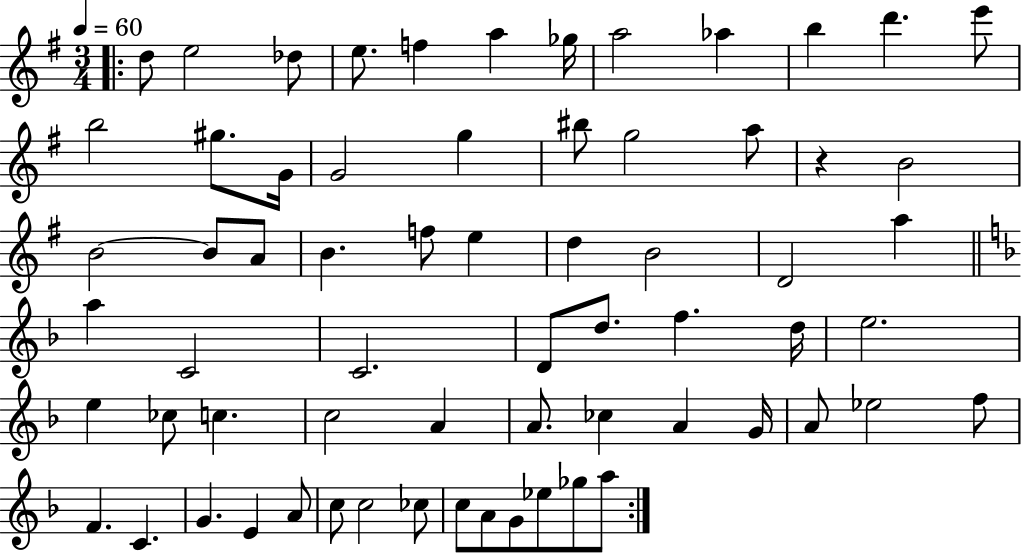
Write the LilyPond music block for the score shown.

{
  \clef treble
  \numericTimeSignature
  \time 3/4
  \key g \major
  \tempo 4 = 60
  \repeat volta 2 { \bar ".|:" d''8 e''2 des''8 | e''8. f''4 a''4 ges''16 | a''2 aes''4 | b''4 d'''4. e'''8 | \break b''2 gis''8. g'16 | g'2 g''4 | bis''8 g''2 a''8 | r4 b'2 | \break b'2~ b'8 a'8 | b'4. f''8 e''4 | d''4 b'2 | d'2 a''4 | \break \bar "||" \break \key f \major a''4 c'2 | c'2. | d'8 d''8. f''4. d''16 | e''2. | \break e''4 ces''8 c''4. | c''2 a'4 | a'8. ces''4 a'4 g'16 | a'8 ees''2 f''8 | \break f'4. c'4. | g'4. e'4 a'8 | c''8 c''2 ces''8 | c''8 a'8 g'8 ees''8 ges''8 a''8 | \break }
}